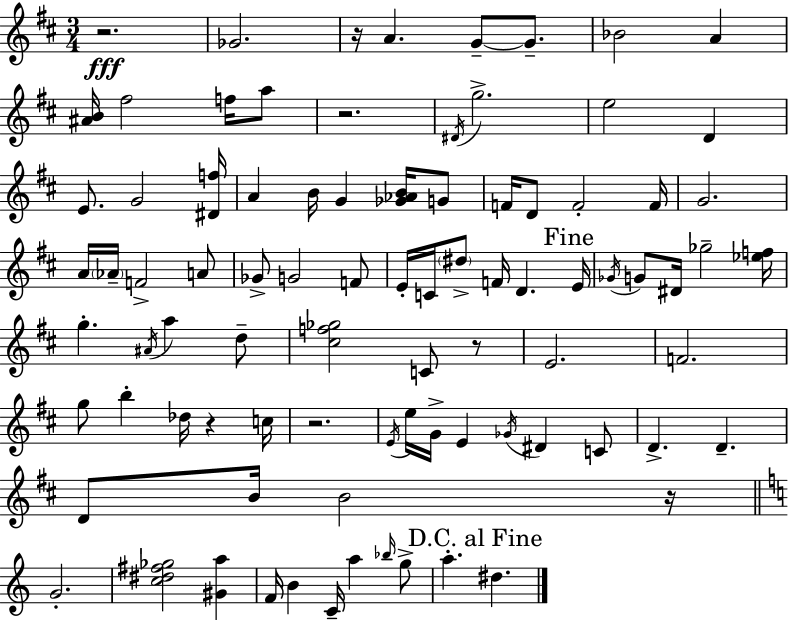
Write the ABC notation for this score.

X:1
T:
M:3/4
L:1/8
K:D
!fff!z6 | _G6 | z/2 A3 !tenuto!G- !tenuto!G3/2 | _B4 A2 |
[^AB]/2 f4 =f/2 =a | z6 | {/^D/2} !accent!g6 | e4 D2 |
E3/2 G4 [^D=f]/2 | A2 B/2 G2 [_G_AB]/2 =G | =F/2 D .=F4 =F/2 | G6 |
A/2 !tenuto!_A/2 !accent!=F4 =A | !accent!_G =G4 =F | .E/2 =C/2 !accent!^d =F/2 =D3 E/2 "^Fine"| {/_G/2} =G ^D/2 !tenuto!_g4 [_e=f]/2 |
.g3 {/^A/2} =a2 !tenuto!d | [c=f_g]4 =C z | E6 | =F6 |
g .b2 _d/2 z2 =c/2 | z6 | {/E/2} e/2 !accent!G/2 E2 {/_G/2} ^D2 =C | !accent!D3 !tenuto!D3 |
D B/2 B4 z/2 ||
K:Am
.G6 | [c^d^f_g]4 [^Ga]2 | F/2 B2 !tenuto!C/2 a2 {_b/2} !accent!g | .a3 ^d3 "^D.C. al Fine"|]